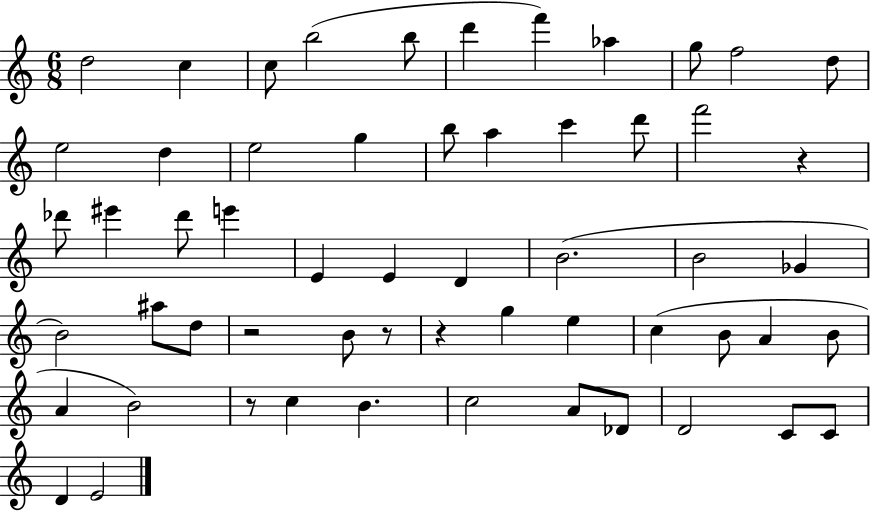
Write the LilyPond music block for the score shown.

{
  \clef treble
  \numericTimeSignature
  \time 6/8
  \key c \major
  d''2 c''4 | c''8 b''2( b''8 | d'''4 f'''4) aes''4 | g''8 f''2 d''8 | \break e''2 d''4 | e''2 g''4 | b''8 a''4 c'''4 d'''8 | f'''2 r4 | \break des'''8 eis'''4 des'''8 e'''4 | e'4 e'4 d'4 | b'2.( | b'2 ges'4 | \break b'2) ais''8 d''8 | r2 b'8 r8 | r4 g''4 e''4 | c''4( b'8 a'4 b'8 | \break a'4 b'2) | r8 c''4 b'4. | c''2 a'8 des'8 | d'2 c'8 c'8 | \break d'4 e'2 | \bar "|."
}